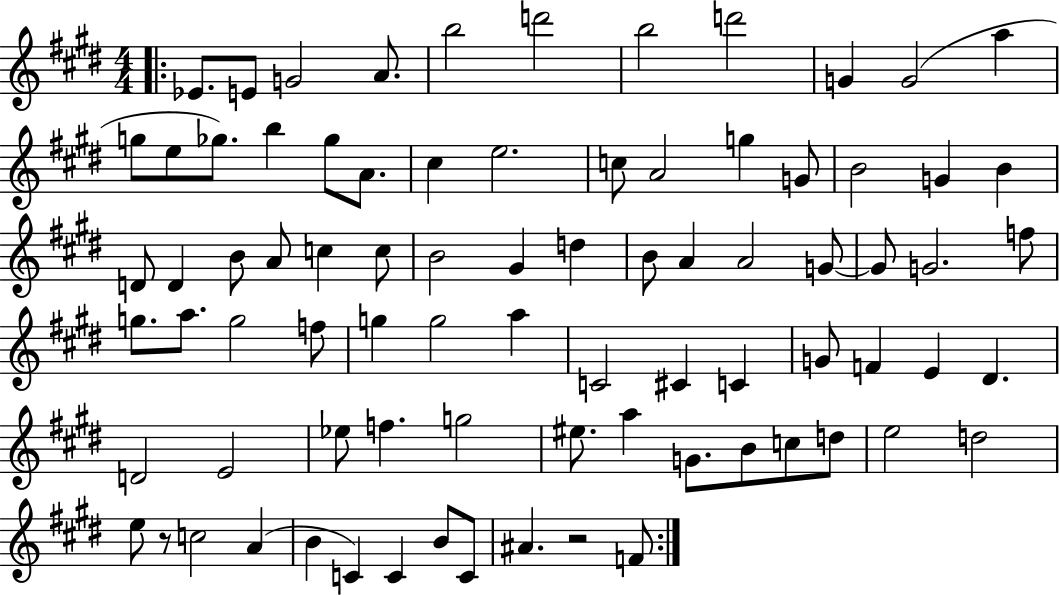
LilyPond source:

{
  \clef treble
  \numericTimeSignature
  \time 4/4
  \key e \major
  \repeat volta 2 { \bar ".|:" ees'8. e'8 g'2 a'8. | b''2 d'''2 | b''2 d'''2 | g'4 g'2( a''4 | \break g''8 e''8 ges''8.) b''4 ges''8 a'8. | cis''4 e''2. | c''8 a'2 g''4 g'8 | b'2 g'4 b'4 | \break d'8 d'4 b'8 a'8 c''4 c''8 | b'2 gis'4 d''4 | b'8 a'4 a'2 g'8~ | g'8 g'2. f''8 | \break g''8. a''8. g''2 f''8 | g''4 g''2 a''4 | c'2 cis'4 c'4 | g'8 f'4 e'4 dis'4. | \break d'2 e'2 | ees''8 f''4. g''2 | eis''8. a''4 g'8. b'8 c''8 d''8 | e''2 d''2 | \break e''8 r8 c''2 a'4( | b'4 c'4) c'4 b'8 c'8 | ais'4. r2 f'8 | }
}